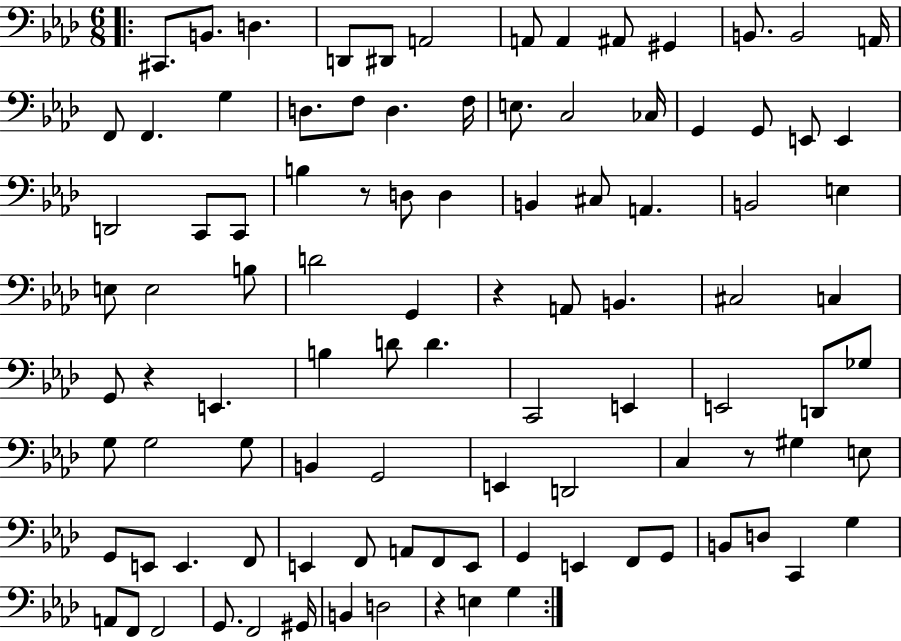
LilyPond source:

{
  \clef bass
  \numericTimeSignature
  \time 6/8
  \key aes \major
  \repeat volta 2 { \bar ".|:" cis,8. b,8. d4. | d,8 dis,8 a,2 | a,8 a,4 ais,8 gis,4 | b,8. b,2 a,16 | \break f,8 f,4. g4 | d8. f8 d4. f16 | e8. c2 ces16 | g,4 g,8 e,8 e,4 | \break d,2 c,8 c,8 | b4 r8 d8 d4 | b,4 cis8 a,4. | b,2 e4 | \break e8 e2 b8 | d'2 g,4 | r4 a,8 b,4. | cis2 c4 | \break g,8 r4 e,4. | b4 d'8 d'4. | c,2 e,4 | e,2 d,8 ges8 | \break g8 g2 g8 | b,4 g,2 | e,4 d,2 | c4 r8 gis4 e8 | \break g,8 e,8 e,4. f,8 | e,4 f,8 a,8 f,8 e,8 | g,4 e,4 f,8 g,8 | b,8 d8 c,4 g4 | \break a,8 f,8 f,2 | g,8. f,2 gis,16 | b,4 d2 | r4 e4 g4 | \break }
}